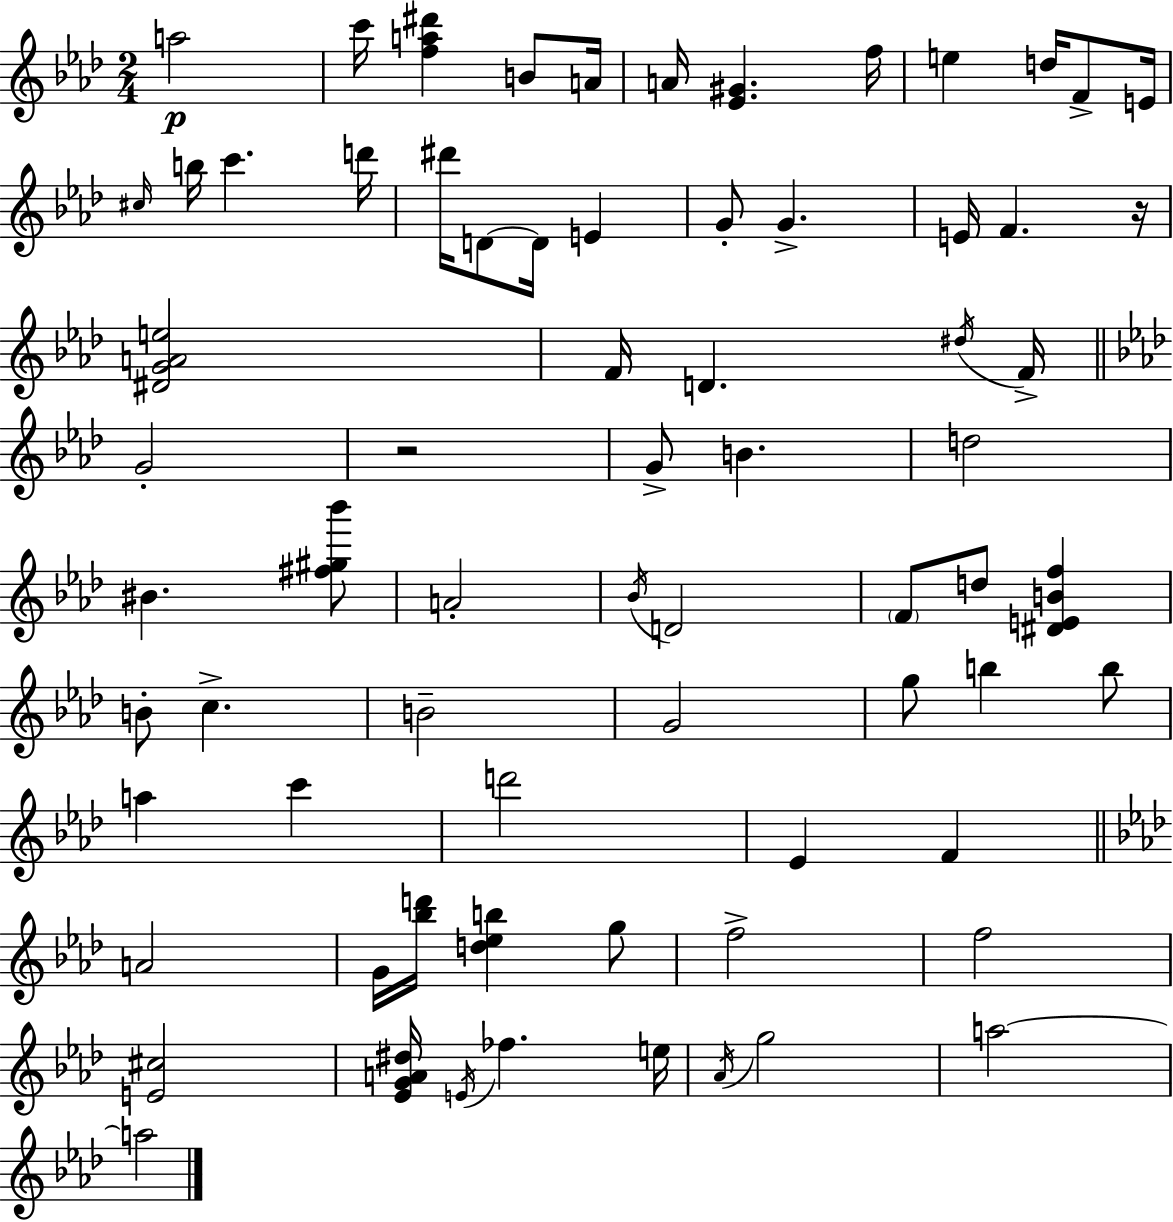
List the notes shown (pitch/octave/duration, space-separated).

A5/h C6/s [F5,A5,D#6]/q B4/e A4/s A4/s [Eb4,G#4]/q. F5/s E5/q D5/s F4/e E4/s {C#5/s} B5/s C6/q. D6/s D#6/s D4/e D4/s E4/q G4/e G4/q. E4/s F4/q. R/s [D#4,G4,A4,E5]/h F4/s D4/q. {D#5/s} F4/s G4/h R/h G4/e B4/q. D5/h B#4/q. [F#5,G#5,Bb6]/e A4/h {Bb4/s} D4/h F4/e D5/e [D#4,E4,B4,F5]/q B4/e C5/q. B4/h G4/h G5/e B5/q B5/e A5/q C6/q D6/h Eb4/q F4/q A4/h G4/s [Bb5,D6]/s [D5,Eb5,B5]/q G5/e F5/h F5/h [E4,C#5]/h [Eb4,G4,A4,D#5]/s {E4/s} Fb5/q. E5/s {Ab4/s} G5/h A5/h A5/h